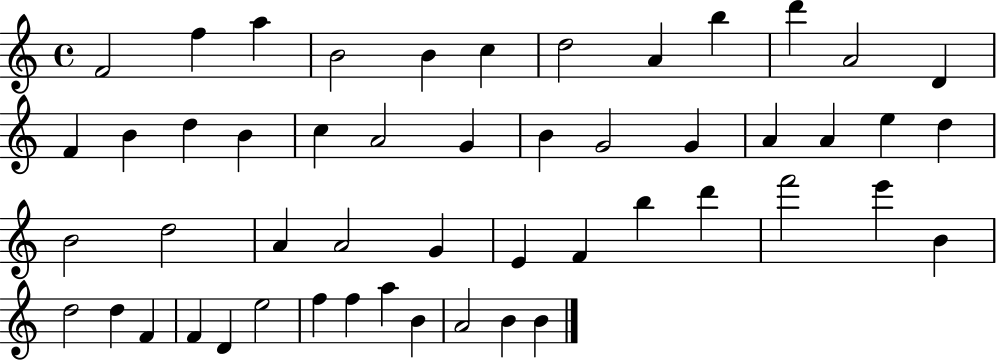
{
  \clef treble
  \time 4/4
  \defaultTimeSignature
  \key c \major
  f'2 f''4 a''4 | b'2 b'4 c''4 | d''2 a'4 b''4 | d'''4 a'2 d'4 | \break f'4 b'4 d''4 b'4 | c''4 a'2 g'4 | b'4 g'2 g'4 | a'4 a'4 e''4 d''4 | \break b'2 d''2 | a'4 a'2 g'4 | e'4 f'4 b''4 d'''4 | f'''2 e'''4 b'4 | \break d''2 d''4 f'4 | f'4 d'4 e''2 | f''4 f''4 a''4 b'4 | a'2 b'4 b'4 | \break \bar "|."
}